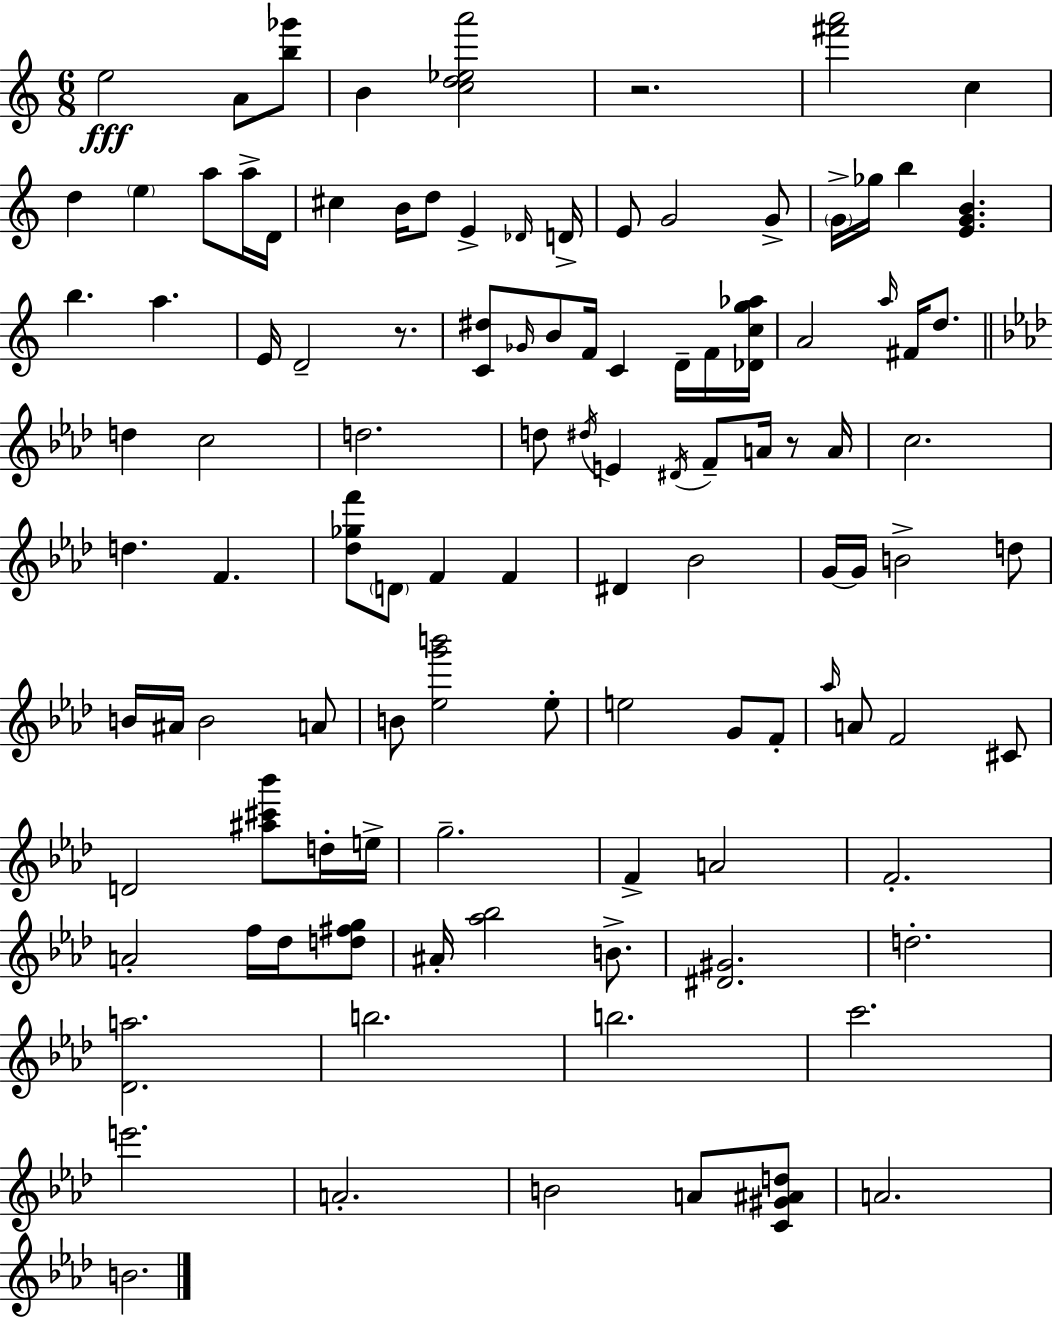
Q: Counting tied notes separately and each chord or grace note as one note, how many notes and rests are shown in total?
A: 109